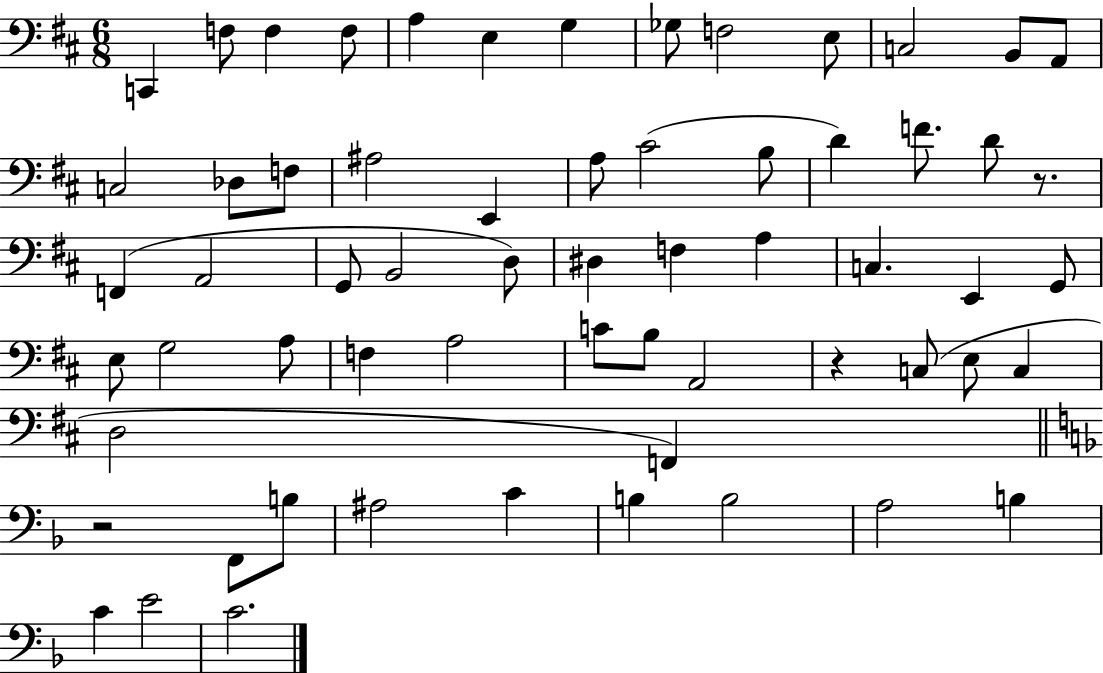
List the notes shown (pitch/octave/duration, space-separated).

C2/q F3/e F3/q F3/e A3/q E3/q G3/q Gb3/e F3/h E3/e C3/h B2/e A2/e C3/h Db3/e F3/e A#3/h E2/q A3/e C#4/h B3/e D4/q F4/e. D4/e R/e. F2/q A2/h G2/e B2/h D3/e D#3/q F3/q A3/q C3/q. E2/q G2/e E3/e G3/h A3/e F3/q A3/h C4/e B3/e A2/h R/q C3/e E3/e C3/q D3/h F2/q R/h F2/e B3/e A#3/h C4/q B3/q B3/h A3/h B3/q C4/q E4/h C4/h.